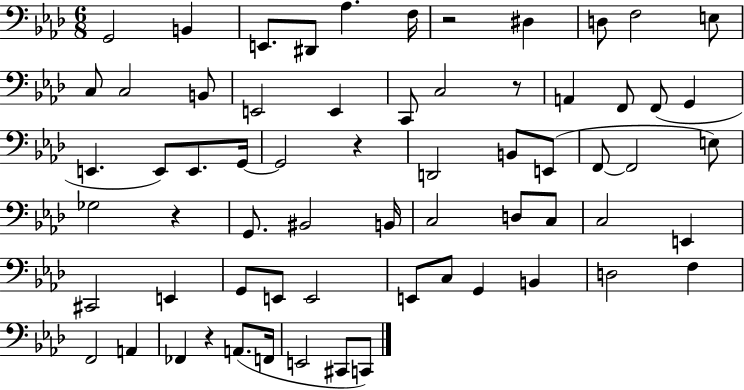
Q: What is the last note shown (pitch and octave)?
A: C2